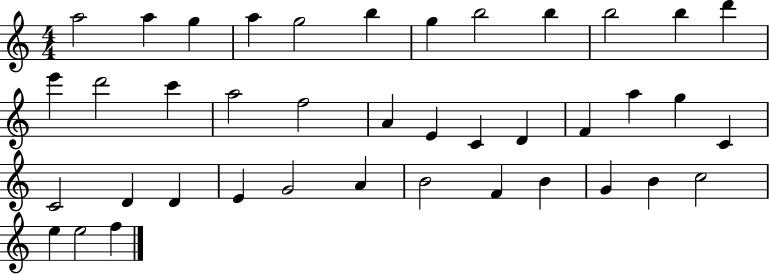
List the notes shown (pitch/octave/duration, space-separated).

A5/h A5/q G5/q A5/q G5/h B5/q G5/q B5/h B5/q B5/h B5/q D6/q E6/q D6/h C6/q A5/h F5/h A4/q E4/q C4/q D4/q F4/q A5/q G5/q C4/q C4/h D4/q D4/q E4/q G4/h A4/q B4/h F4/q B4/q G4/q B4/q C5/h E5/q E5/h F5/q